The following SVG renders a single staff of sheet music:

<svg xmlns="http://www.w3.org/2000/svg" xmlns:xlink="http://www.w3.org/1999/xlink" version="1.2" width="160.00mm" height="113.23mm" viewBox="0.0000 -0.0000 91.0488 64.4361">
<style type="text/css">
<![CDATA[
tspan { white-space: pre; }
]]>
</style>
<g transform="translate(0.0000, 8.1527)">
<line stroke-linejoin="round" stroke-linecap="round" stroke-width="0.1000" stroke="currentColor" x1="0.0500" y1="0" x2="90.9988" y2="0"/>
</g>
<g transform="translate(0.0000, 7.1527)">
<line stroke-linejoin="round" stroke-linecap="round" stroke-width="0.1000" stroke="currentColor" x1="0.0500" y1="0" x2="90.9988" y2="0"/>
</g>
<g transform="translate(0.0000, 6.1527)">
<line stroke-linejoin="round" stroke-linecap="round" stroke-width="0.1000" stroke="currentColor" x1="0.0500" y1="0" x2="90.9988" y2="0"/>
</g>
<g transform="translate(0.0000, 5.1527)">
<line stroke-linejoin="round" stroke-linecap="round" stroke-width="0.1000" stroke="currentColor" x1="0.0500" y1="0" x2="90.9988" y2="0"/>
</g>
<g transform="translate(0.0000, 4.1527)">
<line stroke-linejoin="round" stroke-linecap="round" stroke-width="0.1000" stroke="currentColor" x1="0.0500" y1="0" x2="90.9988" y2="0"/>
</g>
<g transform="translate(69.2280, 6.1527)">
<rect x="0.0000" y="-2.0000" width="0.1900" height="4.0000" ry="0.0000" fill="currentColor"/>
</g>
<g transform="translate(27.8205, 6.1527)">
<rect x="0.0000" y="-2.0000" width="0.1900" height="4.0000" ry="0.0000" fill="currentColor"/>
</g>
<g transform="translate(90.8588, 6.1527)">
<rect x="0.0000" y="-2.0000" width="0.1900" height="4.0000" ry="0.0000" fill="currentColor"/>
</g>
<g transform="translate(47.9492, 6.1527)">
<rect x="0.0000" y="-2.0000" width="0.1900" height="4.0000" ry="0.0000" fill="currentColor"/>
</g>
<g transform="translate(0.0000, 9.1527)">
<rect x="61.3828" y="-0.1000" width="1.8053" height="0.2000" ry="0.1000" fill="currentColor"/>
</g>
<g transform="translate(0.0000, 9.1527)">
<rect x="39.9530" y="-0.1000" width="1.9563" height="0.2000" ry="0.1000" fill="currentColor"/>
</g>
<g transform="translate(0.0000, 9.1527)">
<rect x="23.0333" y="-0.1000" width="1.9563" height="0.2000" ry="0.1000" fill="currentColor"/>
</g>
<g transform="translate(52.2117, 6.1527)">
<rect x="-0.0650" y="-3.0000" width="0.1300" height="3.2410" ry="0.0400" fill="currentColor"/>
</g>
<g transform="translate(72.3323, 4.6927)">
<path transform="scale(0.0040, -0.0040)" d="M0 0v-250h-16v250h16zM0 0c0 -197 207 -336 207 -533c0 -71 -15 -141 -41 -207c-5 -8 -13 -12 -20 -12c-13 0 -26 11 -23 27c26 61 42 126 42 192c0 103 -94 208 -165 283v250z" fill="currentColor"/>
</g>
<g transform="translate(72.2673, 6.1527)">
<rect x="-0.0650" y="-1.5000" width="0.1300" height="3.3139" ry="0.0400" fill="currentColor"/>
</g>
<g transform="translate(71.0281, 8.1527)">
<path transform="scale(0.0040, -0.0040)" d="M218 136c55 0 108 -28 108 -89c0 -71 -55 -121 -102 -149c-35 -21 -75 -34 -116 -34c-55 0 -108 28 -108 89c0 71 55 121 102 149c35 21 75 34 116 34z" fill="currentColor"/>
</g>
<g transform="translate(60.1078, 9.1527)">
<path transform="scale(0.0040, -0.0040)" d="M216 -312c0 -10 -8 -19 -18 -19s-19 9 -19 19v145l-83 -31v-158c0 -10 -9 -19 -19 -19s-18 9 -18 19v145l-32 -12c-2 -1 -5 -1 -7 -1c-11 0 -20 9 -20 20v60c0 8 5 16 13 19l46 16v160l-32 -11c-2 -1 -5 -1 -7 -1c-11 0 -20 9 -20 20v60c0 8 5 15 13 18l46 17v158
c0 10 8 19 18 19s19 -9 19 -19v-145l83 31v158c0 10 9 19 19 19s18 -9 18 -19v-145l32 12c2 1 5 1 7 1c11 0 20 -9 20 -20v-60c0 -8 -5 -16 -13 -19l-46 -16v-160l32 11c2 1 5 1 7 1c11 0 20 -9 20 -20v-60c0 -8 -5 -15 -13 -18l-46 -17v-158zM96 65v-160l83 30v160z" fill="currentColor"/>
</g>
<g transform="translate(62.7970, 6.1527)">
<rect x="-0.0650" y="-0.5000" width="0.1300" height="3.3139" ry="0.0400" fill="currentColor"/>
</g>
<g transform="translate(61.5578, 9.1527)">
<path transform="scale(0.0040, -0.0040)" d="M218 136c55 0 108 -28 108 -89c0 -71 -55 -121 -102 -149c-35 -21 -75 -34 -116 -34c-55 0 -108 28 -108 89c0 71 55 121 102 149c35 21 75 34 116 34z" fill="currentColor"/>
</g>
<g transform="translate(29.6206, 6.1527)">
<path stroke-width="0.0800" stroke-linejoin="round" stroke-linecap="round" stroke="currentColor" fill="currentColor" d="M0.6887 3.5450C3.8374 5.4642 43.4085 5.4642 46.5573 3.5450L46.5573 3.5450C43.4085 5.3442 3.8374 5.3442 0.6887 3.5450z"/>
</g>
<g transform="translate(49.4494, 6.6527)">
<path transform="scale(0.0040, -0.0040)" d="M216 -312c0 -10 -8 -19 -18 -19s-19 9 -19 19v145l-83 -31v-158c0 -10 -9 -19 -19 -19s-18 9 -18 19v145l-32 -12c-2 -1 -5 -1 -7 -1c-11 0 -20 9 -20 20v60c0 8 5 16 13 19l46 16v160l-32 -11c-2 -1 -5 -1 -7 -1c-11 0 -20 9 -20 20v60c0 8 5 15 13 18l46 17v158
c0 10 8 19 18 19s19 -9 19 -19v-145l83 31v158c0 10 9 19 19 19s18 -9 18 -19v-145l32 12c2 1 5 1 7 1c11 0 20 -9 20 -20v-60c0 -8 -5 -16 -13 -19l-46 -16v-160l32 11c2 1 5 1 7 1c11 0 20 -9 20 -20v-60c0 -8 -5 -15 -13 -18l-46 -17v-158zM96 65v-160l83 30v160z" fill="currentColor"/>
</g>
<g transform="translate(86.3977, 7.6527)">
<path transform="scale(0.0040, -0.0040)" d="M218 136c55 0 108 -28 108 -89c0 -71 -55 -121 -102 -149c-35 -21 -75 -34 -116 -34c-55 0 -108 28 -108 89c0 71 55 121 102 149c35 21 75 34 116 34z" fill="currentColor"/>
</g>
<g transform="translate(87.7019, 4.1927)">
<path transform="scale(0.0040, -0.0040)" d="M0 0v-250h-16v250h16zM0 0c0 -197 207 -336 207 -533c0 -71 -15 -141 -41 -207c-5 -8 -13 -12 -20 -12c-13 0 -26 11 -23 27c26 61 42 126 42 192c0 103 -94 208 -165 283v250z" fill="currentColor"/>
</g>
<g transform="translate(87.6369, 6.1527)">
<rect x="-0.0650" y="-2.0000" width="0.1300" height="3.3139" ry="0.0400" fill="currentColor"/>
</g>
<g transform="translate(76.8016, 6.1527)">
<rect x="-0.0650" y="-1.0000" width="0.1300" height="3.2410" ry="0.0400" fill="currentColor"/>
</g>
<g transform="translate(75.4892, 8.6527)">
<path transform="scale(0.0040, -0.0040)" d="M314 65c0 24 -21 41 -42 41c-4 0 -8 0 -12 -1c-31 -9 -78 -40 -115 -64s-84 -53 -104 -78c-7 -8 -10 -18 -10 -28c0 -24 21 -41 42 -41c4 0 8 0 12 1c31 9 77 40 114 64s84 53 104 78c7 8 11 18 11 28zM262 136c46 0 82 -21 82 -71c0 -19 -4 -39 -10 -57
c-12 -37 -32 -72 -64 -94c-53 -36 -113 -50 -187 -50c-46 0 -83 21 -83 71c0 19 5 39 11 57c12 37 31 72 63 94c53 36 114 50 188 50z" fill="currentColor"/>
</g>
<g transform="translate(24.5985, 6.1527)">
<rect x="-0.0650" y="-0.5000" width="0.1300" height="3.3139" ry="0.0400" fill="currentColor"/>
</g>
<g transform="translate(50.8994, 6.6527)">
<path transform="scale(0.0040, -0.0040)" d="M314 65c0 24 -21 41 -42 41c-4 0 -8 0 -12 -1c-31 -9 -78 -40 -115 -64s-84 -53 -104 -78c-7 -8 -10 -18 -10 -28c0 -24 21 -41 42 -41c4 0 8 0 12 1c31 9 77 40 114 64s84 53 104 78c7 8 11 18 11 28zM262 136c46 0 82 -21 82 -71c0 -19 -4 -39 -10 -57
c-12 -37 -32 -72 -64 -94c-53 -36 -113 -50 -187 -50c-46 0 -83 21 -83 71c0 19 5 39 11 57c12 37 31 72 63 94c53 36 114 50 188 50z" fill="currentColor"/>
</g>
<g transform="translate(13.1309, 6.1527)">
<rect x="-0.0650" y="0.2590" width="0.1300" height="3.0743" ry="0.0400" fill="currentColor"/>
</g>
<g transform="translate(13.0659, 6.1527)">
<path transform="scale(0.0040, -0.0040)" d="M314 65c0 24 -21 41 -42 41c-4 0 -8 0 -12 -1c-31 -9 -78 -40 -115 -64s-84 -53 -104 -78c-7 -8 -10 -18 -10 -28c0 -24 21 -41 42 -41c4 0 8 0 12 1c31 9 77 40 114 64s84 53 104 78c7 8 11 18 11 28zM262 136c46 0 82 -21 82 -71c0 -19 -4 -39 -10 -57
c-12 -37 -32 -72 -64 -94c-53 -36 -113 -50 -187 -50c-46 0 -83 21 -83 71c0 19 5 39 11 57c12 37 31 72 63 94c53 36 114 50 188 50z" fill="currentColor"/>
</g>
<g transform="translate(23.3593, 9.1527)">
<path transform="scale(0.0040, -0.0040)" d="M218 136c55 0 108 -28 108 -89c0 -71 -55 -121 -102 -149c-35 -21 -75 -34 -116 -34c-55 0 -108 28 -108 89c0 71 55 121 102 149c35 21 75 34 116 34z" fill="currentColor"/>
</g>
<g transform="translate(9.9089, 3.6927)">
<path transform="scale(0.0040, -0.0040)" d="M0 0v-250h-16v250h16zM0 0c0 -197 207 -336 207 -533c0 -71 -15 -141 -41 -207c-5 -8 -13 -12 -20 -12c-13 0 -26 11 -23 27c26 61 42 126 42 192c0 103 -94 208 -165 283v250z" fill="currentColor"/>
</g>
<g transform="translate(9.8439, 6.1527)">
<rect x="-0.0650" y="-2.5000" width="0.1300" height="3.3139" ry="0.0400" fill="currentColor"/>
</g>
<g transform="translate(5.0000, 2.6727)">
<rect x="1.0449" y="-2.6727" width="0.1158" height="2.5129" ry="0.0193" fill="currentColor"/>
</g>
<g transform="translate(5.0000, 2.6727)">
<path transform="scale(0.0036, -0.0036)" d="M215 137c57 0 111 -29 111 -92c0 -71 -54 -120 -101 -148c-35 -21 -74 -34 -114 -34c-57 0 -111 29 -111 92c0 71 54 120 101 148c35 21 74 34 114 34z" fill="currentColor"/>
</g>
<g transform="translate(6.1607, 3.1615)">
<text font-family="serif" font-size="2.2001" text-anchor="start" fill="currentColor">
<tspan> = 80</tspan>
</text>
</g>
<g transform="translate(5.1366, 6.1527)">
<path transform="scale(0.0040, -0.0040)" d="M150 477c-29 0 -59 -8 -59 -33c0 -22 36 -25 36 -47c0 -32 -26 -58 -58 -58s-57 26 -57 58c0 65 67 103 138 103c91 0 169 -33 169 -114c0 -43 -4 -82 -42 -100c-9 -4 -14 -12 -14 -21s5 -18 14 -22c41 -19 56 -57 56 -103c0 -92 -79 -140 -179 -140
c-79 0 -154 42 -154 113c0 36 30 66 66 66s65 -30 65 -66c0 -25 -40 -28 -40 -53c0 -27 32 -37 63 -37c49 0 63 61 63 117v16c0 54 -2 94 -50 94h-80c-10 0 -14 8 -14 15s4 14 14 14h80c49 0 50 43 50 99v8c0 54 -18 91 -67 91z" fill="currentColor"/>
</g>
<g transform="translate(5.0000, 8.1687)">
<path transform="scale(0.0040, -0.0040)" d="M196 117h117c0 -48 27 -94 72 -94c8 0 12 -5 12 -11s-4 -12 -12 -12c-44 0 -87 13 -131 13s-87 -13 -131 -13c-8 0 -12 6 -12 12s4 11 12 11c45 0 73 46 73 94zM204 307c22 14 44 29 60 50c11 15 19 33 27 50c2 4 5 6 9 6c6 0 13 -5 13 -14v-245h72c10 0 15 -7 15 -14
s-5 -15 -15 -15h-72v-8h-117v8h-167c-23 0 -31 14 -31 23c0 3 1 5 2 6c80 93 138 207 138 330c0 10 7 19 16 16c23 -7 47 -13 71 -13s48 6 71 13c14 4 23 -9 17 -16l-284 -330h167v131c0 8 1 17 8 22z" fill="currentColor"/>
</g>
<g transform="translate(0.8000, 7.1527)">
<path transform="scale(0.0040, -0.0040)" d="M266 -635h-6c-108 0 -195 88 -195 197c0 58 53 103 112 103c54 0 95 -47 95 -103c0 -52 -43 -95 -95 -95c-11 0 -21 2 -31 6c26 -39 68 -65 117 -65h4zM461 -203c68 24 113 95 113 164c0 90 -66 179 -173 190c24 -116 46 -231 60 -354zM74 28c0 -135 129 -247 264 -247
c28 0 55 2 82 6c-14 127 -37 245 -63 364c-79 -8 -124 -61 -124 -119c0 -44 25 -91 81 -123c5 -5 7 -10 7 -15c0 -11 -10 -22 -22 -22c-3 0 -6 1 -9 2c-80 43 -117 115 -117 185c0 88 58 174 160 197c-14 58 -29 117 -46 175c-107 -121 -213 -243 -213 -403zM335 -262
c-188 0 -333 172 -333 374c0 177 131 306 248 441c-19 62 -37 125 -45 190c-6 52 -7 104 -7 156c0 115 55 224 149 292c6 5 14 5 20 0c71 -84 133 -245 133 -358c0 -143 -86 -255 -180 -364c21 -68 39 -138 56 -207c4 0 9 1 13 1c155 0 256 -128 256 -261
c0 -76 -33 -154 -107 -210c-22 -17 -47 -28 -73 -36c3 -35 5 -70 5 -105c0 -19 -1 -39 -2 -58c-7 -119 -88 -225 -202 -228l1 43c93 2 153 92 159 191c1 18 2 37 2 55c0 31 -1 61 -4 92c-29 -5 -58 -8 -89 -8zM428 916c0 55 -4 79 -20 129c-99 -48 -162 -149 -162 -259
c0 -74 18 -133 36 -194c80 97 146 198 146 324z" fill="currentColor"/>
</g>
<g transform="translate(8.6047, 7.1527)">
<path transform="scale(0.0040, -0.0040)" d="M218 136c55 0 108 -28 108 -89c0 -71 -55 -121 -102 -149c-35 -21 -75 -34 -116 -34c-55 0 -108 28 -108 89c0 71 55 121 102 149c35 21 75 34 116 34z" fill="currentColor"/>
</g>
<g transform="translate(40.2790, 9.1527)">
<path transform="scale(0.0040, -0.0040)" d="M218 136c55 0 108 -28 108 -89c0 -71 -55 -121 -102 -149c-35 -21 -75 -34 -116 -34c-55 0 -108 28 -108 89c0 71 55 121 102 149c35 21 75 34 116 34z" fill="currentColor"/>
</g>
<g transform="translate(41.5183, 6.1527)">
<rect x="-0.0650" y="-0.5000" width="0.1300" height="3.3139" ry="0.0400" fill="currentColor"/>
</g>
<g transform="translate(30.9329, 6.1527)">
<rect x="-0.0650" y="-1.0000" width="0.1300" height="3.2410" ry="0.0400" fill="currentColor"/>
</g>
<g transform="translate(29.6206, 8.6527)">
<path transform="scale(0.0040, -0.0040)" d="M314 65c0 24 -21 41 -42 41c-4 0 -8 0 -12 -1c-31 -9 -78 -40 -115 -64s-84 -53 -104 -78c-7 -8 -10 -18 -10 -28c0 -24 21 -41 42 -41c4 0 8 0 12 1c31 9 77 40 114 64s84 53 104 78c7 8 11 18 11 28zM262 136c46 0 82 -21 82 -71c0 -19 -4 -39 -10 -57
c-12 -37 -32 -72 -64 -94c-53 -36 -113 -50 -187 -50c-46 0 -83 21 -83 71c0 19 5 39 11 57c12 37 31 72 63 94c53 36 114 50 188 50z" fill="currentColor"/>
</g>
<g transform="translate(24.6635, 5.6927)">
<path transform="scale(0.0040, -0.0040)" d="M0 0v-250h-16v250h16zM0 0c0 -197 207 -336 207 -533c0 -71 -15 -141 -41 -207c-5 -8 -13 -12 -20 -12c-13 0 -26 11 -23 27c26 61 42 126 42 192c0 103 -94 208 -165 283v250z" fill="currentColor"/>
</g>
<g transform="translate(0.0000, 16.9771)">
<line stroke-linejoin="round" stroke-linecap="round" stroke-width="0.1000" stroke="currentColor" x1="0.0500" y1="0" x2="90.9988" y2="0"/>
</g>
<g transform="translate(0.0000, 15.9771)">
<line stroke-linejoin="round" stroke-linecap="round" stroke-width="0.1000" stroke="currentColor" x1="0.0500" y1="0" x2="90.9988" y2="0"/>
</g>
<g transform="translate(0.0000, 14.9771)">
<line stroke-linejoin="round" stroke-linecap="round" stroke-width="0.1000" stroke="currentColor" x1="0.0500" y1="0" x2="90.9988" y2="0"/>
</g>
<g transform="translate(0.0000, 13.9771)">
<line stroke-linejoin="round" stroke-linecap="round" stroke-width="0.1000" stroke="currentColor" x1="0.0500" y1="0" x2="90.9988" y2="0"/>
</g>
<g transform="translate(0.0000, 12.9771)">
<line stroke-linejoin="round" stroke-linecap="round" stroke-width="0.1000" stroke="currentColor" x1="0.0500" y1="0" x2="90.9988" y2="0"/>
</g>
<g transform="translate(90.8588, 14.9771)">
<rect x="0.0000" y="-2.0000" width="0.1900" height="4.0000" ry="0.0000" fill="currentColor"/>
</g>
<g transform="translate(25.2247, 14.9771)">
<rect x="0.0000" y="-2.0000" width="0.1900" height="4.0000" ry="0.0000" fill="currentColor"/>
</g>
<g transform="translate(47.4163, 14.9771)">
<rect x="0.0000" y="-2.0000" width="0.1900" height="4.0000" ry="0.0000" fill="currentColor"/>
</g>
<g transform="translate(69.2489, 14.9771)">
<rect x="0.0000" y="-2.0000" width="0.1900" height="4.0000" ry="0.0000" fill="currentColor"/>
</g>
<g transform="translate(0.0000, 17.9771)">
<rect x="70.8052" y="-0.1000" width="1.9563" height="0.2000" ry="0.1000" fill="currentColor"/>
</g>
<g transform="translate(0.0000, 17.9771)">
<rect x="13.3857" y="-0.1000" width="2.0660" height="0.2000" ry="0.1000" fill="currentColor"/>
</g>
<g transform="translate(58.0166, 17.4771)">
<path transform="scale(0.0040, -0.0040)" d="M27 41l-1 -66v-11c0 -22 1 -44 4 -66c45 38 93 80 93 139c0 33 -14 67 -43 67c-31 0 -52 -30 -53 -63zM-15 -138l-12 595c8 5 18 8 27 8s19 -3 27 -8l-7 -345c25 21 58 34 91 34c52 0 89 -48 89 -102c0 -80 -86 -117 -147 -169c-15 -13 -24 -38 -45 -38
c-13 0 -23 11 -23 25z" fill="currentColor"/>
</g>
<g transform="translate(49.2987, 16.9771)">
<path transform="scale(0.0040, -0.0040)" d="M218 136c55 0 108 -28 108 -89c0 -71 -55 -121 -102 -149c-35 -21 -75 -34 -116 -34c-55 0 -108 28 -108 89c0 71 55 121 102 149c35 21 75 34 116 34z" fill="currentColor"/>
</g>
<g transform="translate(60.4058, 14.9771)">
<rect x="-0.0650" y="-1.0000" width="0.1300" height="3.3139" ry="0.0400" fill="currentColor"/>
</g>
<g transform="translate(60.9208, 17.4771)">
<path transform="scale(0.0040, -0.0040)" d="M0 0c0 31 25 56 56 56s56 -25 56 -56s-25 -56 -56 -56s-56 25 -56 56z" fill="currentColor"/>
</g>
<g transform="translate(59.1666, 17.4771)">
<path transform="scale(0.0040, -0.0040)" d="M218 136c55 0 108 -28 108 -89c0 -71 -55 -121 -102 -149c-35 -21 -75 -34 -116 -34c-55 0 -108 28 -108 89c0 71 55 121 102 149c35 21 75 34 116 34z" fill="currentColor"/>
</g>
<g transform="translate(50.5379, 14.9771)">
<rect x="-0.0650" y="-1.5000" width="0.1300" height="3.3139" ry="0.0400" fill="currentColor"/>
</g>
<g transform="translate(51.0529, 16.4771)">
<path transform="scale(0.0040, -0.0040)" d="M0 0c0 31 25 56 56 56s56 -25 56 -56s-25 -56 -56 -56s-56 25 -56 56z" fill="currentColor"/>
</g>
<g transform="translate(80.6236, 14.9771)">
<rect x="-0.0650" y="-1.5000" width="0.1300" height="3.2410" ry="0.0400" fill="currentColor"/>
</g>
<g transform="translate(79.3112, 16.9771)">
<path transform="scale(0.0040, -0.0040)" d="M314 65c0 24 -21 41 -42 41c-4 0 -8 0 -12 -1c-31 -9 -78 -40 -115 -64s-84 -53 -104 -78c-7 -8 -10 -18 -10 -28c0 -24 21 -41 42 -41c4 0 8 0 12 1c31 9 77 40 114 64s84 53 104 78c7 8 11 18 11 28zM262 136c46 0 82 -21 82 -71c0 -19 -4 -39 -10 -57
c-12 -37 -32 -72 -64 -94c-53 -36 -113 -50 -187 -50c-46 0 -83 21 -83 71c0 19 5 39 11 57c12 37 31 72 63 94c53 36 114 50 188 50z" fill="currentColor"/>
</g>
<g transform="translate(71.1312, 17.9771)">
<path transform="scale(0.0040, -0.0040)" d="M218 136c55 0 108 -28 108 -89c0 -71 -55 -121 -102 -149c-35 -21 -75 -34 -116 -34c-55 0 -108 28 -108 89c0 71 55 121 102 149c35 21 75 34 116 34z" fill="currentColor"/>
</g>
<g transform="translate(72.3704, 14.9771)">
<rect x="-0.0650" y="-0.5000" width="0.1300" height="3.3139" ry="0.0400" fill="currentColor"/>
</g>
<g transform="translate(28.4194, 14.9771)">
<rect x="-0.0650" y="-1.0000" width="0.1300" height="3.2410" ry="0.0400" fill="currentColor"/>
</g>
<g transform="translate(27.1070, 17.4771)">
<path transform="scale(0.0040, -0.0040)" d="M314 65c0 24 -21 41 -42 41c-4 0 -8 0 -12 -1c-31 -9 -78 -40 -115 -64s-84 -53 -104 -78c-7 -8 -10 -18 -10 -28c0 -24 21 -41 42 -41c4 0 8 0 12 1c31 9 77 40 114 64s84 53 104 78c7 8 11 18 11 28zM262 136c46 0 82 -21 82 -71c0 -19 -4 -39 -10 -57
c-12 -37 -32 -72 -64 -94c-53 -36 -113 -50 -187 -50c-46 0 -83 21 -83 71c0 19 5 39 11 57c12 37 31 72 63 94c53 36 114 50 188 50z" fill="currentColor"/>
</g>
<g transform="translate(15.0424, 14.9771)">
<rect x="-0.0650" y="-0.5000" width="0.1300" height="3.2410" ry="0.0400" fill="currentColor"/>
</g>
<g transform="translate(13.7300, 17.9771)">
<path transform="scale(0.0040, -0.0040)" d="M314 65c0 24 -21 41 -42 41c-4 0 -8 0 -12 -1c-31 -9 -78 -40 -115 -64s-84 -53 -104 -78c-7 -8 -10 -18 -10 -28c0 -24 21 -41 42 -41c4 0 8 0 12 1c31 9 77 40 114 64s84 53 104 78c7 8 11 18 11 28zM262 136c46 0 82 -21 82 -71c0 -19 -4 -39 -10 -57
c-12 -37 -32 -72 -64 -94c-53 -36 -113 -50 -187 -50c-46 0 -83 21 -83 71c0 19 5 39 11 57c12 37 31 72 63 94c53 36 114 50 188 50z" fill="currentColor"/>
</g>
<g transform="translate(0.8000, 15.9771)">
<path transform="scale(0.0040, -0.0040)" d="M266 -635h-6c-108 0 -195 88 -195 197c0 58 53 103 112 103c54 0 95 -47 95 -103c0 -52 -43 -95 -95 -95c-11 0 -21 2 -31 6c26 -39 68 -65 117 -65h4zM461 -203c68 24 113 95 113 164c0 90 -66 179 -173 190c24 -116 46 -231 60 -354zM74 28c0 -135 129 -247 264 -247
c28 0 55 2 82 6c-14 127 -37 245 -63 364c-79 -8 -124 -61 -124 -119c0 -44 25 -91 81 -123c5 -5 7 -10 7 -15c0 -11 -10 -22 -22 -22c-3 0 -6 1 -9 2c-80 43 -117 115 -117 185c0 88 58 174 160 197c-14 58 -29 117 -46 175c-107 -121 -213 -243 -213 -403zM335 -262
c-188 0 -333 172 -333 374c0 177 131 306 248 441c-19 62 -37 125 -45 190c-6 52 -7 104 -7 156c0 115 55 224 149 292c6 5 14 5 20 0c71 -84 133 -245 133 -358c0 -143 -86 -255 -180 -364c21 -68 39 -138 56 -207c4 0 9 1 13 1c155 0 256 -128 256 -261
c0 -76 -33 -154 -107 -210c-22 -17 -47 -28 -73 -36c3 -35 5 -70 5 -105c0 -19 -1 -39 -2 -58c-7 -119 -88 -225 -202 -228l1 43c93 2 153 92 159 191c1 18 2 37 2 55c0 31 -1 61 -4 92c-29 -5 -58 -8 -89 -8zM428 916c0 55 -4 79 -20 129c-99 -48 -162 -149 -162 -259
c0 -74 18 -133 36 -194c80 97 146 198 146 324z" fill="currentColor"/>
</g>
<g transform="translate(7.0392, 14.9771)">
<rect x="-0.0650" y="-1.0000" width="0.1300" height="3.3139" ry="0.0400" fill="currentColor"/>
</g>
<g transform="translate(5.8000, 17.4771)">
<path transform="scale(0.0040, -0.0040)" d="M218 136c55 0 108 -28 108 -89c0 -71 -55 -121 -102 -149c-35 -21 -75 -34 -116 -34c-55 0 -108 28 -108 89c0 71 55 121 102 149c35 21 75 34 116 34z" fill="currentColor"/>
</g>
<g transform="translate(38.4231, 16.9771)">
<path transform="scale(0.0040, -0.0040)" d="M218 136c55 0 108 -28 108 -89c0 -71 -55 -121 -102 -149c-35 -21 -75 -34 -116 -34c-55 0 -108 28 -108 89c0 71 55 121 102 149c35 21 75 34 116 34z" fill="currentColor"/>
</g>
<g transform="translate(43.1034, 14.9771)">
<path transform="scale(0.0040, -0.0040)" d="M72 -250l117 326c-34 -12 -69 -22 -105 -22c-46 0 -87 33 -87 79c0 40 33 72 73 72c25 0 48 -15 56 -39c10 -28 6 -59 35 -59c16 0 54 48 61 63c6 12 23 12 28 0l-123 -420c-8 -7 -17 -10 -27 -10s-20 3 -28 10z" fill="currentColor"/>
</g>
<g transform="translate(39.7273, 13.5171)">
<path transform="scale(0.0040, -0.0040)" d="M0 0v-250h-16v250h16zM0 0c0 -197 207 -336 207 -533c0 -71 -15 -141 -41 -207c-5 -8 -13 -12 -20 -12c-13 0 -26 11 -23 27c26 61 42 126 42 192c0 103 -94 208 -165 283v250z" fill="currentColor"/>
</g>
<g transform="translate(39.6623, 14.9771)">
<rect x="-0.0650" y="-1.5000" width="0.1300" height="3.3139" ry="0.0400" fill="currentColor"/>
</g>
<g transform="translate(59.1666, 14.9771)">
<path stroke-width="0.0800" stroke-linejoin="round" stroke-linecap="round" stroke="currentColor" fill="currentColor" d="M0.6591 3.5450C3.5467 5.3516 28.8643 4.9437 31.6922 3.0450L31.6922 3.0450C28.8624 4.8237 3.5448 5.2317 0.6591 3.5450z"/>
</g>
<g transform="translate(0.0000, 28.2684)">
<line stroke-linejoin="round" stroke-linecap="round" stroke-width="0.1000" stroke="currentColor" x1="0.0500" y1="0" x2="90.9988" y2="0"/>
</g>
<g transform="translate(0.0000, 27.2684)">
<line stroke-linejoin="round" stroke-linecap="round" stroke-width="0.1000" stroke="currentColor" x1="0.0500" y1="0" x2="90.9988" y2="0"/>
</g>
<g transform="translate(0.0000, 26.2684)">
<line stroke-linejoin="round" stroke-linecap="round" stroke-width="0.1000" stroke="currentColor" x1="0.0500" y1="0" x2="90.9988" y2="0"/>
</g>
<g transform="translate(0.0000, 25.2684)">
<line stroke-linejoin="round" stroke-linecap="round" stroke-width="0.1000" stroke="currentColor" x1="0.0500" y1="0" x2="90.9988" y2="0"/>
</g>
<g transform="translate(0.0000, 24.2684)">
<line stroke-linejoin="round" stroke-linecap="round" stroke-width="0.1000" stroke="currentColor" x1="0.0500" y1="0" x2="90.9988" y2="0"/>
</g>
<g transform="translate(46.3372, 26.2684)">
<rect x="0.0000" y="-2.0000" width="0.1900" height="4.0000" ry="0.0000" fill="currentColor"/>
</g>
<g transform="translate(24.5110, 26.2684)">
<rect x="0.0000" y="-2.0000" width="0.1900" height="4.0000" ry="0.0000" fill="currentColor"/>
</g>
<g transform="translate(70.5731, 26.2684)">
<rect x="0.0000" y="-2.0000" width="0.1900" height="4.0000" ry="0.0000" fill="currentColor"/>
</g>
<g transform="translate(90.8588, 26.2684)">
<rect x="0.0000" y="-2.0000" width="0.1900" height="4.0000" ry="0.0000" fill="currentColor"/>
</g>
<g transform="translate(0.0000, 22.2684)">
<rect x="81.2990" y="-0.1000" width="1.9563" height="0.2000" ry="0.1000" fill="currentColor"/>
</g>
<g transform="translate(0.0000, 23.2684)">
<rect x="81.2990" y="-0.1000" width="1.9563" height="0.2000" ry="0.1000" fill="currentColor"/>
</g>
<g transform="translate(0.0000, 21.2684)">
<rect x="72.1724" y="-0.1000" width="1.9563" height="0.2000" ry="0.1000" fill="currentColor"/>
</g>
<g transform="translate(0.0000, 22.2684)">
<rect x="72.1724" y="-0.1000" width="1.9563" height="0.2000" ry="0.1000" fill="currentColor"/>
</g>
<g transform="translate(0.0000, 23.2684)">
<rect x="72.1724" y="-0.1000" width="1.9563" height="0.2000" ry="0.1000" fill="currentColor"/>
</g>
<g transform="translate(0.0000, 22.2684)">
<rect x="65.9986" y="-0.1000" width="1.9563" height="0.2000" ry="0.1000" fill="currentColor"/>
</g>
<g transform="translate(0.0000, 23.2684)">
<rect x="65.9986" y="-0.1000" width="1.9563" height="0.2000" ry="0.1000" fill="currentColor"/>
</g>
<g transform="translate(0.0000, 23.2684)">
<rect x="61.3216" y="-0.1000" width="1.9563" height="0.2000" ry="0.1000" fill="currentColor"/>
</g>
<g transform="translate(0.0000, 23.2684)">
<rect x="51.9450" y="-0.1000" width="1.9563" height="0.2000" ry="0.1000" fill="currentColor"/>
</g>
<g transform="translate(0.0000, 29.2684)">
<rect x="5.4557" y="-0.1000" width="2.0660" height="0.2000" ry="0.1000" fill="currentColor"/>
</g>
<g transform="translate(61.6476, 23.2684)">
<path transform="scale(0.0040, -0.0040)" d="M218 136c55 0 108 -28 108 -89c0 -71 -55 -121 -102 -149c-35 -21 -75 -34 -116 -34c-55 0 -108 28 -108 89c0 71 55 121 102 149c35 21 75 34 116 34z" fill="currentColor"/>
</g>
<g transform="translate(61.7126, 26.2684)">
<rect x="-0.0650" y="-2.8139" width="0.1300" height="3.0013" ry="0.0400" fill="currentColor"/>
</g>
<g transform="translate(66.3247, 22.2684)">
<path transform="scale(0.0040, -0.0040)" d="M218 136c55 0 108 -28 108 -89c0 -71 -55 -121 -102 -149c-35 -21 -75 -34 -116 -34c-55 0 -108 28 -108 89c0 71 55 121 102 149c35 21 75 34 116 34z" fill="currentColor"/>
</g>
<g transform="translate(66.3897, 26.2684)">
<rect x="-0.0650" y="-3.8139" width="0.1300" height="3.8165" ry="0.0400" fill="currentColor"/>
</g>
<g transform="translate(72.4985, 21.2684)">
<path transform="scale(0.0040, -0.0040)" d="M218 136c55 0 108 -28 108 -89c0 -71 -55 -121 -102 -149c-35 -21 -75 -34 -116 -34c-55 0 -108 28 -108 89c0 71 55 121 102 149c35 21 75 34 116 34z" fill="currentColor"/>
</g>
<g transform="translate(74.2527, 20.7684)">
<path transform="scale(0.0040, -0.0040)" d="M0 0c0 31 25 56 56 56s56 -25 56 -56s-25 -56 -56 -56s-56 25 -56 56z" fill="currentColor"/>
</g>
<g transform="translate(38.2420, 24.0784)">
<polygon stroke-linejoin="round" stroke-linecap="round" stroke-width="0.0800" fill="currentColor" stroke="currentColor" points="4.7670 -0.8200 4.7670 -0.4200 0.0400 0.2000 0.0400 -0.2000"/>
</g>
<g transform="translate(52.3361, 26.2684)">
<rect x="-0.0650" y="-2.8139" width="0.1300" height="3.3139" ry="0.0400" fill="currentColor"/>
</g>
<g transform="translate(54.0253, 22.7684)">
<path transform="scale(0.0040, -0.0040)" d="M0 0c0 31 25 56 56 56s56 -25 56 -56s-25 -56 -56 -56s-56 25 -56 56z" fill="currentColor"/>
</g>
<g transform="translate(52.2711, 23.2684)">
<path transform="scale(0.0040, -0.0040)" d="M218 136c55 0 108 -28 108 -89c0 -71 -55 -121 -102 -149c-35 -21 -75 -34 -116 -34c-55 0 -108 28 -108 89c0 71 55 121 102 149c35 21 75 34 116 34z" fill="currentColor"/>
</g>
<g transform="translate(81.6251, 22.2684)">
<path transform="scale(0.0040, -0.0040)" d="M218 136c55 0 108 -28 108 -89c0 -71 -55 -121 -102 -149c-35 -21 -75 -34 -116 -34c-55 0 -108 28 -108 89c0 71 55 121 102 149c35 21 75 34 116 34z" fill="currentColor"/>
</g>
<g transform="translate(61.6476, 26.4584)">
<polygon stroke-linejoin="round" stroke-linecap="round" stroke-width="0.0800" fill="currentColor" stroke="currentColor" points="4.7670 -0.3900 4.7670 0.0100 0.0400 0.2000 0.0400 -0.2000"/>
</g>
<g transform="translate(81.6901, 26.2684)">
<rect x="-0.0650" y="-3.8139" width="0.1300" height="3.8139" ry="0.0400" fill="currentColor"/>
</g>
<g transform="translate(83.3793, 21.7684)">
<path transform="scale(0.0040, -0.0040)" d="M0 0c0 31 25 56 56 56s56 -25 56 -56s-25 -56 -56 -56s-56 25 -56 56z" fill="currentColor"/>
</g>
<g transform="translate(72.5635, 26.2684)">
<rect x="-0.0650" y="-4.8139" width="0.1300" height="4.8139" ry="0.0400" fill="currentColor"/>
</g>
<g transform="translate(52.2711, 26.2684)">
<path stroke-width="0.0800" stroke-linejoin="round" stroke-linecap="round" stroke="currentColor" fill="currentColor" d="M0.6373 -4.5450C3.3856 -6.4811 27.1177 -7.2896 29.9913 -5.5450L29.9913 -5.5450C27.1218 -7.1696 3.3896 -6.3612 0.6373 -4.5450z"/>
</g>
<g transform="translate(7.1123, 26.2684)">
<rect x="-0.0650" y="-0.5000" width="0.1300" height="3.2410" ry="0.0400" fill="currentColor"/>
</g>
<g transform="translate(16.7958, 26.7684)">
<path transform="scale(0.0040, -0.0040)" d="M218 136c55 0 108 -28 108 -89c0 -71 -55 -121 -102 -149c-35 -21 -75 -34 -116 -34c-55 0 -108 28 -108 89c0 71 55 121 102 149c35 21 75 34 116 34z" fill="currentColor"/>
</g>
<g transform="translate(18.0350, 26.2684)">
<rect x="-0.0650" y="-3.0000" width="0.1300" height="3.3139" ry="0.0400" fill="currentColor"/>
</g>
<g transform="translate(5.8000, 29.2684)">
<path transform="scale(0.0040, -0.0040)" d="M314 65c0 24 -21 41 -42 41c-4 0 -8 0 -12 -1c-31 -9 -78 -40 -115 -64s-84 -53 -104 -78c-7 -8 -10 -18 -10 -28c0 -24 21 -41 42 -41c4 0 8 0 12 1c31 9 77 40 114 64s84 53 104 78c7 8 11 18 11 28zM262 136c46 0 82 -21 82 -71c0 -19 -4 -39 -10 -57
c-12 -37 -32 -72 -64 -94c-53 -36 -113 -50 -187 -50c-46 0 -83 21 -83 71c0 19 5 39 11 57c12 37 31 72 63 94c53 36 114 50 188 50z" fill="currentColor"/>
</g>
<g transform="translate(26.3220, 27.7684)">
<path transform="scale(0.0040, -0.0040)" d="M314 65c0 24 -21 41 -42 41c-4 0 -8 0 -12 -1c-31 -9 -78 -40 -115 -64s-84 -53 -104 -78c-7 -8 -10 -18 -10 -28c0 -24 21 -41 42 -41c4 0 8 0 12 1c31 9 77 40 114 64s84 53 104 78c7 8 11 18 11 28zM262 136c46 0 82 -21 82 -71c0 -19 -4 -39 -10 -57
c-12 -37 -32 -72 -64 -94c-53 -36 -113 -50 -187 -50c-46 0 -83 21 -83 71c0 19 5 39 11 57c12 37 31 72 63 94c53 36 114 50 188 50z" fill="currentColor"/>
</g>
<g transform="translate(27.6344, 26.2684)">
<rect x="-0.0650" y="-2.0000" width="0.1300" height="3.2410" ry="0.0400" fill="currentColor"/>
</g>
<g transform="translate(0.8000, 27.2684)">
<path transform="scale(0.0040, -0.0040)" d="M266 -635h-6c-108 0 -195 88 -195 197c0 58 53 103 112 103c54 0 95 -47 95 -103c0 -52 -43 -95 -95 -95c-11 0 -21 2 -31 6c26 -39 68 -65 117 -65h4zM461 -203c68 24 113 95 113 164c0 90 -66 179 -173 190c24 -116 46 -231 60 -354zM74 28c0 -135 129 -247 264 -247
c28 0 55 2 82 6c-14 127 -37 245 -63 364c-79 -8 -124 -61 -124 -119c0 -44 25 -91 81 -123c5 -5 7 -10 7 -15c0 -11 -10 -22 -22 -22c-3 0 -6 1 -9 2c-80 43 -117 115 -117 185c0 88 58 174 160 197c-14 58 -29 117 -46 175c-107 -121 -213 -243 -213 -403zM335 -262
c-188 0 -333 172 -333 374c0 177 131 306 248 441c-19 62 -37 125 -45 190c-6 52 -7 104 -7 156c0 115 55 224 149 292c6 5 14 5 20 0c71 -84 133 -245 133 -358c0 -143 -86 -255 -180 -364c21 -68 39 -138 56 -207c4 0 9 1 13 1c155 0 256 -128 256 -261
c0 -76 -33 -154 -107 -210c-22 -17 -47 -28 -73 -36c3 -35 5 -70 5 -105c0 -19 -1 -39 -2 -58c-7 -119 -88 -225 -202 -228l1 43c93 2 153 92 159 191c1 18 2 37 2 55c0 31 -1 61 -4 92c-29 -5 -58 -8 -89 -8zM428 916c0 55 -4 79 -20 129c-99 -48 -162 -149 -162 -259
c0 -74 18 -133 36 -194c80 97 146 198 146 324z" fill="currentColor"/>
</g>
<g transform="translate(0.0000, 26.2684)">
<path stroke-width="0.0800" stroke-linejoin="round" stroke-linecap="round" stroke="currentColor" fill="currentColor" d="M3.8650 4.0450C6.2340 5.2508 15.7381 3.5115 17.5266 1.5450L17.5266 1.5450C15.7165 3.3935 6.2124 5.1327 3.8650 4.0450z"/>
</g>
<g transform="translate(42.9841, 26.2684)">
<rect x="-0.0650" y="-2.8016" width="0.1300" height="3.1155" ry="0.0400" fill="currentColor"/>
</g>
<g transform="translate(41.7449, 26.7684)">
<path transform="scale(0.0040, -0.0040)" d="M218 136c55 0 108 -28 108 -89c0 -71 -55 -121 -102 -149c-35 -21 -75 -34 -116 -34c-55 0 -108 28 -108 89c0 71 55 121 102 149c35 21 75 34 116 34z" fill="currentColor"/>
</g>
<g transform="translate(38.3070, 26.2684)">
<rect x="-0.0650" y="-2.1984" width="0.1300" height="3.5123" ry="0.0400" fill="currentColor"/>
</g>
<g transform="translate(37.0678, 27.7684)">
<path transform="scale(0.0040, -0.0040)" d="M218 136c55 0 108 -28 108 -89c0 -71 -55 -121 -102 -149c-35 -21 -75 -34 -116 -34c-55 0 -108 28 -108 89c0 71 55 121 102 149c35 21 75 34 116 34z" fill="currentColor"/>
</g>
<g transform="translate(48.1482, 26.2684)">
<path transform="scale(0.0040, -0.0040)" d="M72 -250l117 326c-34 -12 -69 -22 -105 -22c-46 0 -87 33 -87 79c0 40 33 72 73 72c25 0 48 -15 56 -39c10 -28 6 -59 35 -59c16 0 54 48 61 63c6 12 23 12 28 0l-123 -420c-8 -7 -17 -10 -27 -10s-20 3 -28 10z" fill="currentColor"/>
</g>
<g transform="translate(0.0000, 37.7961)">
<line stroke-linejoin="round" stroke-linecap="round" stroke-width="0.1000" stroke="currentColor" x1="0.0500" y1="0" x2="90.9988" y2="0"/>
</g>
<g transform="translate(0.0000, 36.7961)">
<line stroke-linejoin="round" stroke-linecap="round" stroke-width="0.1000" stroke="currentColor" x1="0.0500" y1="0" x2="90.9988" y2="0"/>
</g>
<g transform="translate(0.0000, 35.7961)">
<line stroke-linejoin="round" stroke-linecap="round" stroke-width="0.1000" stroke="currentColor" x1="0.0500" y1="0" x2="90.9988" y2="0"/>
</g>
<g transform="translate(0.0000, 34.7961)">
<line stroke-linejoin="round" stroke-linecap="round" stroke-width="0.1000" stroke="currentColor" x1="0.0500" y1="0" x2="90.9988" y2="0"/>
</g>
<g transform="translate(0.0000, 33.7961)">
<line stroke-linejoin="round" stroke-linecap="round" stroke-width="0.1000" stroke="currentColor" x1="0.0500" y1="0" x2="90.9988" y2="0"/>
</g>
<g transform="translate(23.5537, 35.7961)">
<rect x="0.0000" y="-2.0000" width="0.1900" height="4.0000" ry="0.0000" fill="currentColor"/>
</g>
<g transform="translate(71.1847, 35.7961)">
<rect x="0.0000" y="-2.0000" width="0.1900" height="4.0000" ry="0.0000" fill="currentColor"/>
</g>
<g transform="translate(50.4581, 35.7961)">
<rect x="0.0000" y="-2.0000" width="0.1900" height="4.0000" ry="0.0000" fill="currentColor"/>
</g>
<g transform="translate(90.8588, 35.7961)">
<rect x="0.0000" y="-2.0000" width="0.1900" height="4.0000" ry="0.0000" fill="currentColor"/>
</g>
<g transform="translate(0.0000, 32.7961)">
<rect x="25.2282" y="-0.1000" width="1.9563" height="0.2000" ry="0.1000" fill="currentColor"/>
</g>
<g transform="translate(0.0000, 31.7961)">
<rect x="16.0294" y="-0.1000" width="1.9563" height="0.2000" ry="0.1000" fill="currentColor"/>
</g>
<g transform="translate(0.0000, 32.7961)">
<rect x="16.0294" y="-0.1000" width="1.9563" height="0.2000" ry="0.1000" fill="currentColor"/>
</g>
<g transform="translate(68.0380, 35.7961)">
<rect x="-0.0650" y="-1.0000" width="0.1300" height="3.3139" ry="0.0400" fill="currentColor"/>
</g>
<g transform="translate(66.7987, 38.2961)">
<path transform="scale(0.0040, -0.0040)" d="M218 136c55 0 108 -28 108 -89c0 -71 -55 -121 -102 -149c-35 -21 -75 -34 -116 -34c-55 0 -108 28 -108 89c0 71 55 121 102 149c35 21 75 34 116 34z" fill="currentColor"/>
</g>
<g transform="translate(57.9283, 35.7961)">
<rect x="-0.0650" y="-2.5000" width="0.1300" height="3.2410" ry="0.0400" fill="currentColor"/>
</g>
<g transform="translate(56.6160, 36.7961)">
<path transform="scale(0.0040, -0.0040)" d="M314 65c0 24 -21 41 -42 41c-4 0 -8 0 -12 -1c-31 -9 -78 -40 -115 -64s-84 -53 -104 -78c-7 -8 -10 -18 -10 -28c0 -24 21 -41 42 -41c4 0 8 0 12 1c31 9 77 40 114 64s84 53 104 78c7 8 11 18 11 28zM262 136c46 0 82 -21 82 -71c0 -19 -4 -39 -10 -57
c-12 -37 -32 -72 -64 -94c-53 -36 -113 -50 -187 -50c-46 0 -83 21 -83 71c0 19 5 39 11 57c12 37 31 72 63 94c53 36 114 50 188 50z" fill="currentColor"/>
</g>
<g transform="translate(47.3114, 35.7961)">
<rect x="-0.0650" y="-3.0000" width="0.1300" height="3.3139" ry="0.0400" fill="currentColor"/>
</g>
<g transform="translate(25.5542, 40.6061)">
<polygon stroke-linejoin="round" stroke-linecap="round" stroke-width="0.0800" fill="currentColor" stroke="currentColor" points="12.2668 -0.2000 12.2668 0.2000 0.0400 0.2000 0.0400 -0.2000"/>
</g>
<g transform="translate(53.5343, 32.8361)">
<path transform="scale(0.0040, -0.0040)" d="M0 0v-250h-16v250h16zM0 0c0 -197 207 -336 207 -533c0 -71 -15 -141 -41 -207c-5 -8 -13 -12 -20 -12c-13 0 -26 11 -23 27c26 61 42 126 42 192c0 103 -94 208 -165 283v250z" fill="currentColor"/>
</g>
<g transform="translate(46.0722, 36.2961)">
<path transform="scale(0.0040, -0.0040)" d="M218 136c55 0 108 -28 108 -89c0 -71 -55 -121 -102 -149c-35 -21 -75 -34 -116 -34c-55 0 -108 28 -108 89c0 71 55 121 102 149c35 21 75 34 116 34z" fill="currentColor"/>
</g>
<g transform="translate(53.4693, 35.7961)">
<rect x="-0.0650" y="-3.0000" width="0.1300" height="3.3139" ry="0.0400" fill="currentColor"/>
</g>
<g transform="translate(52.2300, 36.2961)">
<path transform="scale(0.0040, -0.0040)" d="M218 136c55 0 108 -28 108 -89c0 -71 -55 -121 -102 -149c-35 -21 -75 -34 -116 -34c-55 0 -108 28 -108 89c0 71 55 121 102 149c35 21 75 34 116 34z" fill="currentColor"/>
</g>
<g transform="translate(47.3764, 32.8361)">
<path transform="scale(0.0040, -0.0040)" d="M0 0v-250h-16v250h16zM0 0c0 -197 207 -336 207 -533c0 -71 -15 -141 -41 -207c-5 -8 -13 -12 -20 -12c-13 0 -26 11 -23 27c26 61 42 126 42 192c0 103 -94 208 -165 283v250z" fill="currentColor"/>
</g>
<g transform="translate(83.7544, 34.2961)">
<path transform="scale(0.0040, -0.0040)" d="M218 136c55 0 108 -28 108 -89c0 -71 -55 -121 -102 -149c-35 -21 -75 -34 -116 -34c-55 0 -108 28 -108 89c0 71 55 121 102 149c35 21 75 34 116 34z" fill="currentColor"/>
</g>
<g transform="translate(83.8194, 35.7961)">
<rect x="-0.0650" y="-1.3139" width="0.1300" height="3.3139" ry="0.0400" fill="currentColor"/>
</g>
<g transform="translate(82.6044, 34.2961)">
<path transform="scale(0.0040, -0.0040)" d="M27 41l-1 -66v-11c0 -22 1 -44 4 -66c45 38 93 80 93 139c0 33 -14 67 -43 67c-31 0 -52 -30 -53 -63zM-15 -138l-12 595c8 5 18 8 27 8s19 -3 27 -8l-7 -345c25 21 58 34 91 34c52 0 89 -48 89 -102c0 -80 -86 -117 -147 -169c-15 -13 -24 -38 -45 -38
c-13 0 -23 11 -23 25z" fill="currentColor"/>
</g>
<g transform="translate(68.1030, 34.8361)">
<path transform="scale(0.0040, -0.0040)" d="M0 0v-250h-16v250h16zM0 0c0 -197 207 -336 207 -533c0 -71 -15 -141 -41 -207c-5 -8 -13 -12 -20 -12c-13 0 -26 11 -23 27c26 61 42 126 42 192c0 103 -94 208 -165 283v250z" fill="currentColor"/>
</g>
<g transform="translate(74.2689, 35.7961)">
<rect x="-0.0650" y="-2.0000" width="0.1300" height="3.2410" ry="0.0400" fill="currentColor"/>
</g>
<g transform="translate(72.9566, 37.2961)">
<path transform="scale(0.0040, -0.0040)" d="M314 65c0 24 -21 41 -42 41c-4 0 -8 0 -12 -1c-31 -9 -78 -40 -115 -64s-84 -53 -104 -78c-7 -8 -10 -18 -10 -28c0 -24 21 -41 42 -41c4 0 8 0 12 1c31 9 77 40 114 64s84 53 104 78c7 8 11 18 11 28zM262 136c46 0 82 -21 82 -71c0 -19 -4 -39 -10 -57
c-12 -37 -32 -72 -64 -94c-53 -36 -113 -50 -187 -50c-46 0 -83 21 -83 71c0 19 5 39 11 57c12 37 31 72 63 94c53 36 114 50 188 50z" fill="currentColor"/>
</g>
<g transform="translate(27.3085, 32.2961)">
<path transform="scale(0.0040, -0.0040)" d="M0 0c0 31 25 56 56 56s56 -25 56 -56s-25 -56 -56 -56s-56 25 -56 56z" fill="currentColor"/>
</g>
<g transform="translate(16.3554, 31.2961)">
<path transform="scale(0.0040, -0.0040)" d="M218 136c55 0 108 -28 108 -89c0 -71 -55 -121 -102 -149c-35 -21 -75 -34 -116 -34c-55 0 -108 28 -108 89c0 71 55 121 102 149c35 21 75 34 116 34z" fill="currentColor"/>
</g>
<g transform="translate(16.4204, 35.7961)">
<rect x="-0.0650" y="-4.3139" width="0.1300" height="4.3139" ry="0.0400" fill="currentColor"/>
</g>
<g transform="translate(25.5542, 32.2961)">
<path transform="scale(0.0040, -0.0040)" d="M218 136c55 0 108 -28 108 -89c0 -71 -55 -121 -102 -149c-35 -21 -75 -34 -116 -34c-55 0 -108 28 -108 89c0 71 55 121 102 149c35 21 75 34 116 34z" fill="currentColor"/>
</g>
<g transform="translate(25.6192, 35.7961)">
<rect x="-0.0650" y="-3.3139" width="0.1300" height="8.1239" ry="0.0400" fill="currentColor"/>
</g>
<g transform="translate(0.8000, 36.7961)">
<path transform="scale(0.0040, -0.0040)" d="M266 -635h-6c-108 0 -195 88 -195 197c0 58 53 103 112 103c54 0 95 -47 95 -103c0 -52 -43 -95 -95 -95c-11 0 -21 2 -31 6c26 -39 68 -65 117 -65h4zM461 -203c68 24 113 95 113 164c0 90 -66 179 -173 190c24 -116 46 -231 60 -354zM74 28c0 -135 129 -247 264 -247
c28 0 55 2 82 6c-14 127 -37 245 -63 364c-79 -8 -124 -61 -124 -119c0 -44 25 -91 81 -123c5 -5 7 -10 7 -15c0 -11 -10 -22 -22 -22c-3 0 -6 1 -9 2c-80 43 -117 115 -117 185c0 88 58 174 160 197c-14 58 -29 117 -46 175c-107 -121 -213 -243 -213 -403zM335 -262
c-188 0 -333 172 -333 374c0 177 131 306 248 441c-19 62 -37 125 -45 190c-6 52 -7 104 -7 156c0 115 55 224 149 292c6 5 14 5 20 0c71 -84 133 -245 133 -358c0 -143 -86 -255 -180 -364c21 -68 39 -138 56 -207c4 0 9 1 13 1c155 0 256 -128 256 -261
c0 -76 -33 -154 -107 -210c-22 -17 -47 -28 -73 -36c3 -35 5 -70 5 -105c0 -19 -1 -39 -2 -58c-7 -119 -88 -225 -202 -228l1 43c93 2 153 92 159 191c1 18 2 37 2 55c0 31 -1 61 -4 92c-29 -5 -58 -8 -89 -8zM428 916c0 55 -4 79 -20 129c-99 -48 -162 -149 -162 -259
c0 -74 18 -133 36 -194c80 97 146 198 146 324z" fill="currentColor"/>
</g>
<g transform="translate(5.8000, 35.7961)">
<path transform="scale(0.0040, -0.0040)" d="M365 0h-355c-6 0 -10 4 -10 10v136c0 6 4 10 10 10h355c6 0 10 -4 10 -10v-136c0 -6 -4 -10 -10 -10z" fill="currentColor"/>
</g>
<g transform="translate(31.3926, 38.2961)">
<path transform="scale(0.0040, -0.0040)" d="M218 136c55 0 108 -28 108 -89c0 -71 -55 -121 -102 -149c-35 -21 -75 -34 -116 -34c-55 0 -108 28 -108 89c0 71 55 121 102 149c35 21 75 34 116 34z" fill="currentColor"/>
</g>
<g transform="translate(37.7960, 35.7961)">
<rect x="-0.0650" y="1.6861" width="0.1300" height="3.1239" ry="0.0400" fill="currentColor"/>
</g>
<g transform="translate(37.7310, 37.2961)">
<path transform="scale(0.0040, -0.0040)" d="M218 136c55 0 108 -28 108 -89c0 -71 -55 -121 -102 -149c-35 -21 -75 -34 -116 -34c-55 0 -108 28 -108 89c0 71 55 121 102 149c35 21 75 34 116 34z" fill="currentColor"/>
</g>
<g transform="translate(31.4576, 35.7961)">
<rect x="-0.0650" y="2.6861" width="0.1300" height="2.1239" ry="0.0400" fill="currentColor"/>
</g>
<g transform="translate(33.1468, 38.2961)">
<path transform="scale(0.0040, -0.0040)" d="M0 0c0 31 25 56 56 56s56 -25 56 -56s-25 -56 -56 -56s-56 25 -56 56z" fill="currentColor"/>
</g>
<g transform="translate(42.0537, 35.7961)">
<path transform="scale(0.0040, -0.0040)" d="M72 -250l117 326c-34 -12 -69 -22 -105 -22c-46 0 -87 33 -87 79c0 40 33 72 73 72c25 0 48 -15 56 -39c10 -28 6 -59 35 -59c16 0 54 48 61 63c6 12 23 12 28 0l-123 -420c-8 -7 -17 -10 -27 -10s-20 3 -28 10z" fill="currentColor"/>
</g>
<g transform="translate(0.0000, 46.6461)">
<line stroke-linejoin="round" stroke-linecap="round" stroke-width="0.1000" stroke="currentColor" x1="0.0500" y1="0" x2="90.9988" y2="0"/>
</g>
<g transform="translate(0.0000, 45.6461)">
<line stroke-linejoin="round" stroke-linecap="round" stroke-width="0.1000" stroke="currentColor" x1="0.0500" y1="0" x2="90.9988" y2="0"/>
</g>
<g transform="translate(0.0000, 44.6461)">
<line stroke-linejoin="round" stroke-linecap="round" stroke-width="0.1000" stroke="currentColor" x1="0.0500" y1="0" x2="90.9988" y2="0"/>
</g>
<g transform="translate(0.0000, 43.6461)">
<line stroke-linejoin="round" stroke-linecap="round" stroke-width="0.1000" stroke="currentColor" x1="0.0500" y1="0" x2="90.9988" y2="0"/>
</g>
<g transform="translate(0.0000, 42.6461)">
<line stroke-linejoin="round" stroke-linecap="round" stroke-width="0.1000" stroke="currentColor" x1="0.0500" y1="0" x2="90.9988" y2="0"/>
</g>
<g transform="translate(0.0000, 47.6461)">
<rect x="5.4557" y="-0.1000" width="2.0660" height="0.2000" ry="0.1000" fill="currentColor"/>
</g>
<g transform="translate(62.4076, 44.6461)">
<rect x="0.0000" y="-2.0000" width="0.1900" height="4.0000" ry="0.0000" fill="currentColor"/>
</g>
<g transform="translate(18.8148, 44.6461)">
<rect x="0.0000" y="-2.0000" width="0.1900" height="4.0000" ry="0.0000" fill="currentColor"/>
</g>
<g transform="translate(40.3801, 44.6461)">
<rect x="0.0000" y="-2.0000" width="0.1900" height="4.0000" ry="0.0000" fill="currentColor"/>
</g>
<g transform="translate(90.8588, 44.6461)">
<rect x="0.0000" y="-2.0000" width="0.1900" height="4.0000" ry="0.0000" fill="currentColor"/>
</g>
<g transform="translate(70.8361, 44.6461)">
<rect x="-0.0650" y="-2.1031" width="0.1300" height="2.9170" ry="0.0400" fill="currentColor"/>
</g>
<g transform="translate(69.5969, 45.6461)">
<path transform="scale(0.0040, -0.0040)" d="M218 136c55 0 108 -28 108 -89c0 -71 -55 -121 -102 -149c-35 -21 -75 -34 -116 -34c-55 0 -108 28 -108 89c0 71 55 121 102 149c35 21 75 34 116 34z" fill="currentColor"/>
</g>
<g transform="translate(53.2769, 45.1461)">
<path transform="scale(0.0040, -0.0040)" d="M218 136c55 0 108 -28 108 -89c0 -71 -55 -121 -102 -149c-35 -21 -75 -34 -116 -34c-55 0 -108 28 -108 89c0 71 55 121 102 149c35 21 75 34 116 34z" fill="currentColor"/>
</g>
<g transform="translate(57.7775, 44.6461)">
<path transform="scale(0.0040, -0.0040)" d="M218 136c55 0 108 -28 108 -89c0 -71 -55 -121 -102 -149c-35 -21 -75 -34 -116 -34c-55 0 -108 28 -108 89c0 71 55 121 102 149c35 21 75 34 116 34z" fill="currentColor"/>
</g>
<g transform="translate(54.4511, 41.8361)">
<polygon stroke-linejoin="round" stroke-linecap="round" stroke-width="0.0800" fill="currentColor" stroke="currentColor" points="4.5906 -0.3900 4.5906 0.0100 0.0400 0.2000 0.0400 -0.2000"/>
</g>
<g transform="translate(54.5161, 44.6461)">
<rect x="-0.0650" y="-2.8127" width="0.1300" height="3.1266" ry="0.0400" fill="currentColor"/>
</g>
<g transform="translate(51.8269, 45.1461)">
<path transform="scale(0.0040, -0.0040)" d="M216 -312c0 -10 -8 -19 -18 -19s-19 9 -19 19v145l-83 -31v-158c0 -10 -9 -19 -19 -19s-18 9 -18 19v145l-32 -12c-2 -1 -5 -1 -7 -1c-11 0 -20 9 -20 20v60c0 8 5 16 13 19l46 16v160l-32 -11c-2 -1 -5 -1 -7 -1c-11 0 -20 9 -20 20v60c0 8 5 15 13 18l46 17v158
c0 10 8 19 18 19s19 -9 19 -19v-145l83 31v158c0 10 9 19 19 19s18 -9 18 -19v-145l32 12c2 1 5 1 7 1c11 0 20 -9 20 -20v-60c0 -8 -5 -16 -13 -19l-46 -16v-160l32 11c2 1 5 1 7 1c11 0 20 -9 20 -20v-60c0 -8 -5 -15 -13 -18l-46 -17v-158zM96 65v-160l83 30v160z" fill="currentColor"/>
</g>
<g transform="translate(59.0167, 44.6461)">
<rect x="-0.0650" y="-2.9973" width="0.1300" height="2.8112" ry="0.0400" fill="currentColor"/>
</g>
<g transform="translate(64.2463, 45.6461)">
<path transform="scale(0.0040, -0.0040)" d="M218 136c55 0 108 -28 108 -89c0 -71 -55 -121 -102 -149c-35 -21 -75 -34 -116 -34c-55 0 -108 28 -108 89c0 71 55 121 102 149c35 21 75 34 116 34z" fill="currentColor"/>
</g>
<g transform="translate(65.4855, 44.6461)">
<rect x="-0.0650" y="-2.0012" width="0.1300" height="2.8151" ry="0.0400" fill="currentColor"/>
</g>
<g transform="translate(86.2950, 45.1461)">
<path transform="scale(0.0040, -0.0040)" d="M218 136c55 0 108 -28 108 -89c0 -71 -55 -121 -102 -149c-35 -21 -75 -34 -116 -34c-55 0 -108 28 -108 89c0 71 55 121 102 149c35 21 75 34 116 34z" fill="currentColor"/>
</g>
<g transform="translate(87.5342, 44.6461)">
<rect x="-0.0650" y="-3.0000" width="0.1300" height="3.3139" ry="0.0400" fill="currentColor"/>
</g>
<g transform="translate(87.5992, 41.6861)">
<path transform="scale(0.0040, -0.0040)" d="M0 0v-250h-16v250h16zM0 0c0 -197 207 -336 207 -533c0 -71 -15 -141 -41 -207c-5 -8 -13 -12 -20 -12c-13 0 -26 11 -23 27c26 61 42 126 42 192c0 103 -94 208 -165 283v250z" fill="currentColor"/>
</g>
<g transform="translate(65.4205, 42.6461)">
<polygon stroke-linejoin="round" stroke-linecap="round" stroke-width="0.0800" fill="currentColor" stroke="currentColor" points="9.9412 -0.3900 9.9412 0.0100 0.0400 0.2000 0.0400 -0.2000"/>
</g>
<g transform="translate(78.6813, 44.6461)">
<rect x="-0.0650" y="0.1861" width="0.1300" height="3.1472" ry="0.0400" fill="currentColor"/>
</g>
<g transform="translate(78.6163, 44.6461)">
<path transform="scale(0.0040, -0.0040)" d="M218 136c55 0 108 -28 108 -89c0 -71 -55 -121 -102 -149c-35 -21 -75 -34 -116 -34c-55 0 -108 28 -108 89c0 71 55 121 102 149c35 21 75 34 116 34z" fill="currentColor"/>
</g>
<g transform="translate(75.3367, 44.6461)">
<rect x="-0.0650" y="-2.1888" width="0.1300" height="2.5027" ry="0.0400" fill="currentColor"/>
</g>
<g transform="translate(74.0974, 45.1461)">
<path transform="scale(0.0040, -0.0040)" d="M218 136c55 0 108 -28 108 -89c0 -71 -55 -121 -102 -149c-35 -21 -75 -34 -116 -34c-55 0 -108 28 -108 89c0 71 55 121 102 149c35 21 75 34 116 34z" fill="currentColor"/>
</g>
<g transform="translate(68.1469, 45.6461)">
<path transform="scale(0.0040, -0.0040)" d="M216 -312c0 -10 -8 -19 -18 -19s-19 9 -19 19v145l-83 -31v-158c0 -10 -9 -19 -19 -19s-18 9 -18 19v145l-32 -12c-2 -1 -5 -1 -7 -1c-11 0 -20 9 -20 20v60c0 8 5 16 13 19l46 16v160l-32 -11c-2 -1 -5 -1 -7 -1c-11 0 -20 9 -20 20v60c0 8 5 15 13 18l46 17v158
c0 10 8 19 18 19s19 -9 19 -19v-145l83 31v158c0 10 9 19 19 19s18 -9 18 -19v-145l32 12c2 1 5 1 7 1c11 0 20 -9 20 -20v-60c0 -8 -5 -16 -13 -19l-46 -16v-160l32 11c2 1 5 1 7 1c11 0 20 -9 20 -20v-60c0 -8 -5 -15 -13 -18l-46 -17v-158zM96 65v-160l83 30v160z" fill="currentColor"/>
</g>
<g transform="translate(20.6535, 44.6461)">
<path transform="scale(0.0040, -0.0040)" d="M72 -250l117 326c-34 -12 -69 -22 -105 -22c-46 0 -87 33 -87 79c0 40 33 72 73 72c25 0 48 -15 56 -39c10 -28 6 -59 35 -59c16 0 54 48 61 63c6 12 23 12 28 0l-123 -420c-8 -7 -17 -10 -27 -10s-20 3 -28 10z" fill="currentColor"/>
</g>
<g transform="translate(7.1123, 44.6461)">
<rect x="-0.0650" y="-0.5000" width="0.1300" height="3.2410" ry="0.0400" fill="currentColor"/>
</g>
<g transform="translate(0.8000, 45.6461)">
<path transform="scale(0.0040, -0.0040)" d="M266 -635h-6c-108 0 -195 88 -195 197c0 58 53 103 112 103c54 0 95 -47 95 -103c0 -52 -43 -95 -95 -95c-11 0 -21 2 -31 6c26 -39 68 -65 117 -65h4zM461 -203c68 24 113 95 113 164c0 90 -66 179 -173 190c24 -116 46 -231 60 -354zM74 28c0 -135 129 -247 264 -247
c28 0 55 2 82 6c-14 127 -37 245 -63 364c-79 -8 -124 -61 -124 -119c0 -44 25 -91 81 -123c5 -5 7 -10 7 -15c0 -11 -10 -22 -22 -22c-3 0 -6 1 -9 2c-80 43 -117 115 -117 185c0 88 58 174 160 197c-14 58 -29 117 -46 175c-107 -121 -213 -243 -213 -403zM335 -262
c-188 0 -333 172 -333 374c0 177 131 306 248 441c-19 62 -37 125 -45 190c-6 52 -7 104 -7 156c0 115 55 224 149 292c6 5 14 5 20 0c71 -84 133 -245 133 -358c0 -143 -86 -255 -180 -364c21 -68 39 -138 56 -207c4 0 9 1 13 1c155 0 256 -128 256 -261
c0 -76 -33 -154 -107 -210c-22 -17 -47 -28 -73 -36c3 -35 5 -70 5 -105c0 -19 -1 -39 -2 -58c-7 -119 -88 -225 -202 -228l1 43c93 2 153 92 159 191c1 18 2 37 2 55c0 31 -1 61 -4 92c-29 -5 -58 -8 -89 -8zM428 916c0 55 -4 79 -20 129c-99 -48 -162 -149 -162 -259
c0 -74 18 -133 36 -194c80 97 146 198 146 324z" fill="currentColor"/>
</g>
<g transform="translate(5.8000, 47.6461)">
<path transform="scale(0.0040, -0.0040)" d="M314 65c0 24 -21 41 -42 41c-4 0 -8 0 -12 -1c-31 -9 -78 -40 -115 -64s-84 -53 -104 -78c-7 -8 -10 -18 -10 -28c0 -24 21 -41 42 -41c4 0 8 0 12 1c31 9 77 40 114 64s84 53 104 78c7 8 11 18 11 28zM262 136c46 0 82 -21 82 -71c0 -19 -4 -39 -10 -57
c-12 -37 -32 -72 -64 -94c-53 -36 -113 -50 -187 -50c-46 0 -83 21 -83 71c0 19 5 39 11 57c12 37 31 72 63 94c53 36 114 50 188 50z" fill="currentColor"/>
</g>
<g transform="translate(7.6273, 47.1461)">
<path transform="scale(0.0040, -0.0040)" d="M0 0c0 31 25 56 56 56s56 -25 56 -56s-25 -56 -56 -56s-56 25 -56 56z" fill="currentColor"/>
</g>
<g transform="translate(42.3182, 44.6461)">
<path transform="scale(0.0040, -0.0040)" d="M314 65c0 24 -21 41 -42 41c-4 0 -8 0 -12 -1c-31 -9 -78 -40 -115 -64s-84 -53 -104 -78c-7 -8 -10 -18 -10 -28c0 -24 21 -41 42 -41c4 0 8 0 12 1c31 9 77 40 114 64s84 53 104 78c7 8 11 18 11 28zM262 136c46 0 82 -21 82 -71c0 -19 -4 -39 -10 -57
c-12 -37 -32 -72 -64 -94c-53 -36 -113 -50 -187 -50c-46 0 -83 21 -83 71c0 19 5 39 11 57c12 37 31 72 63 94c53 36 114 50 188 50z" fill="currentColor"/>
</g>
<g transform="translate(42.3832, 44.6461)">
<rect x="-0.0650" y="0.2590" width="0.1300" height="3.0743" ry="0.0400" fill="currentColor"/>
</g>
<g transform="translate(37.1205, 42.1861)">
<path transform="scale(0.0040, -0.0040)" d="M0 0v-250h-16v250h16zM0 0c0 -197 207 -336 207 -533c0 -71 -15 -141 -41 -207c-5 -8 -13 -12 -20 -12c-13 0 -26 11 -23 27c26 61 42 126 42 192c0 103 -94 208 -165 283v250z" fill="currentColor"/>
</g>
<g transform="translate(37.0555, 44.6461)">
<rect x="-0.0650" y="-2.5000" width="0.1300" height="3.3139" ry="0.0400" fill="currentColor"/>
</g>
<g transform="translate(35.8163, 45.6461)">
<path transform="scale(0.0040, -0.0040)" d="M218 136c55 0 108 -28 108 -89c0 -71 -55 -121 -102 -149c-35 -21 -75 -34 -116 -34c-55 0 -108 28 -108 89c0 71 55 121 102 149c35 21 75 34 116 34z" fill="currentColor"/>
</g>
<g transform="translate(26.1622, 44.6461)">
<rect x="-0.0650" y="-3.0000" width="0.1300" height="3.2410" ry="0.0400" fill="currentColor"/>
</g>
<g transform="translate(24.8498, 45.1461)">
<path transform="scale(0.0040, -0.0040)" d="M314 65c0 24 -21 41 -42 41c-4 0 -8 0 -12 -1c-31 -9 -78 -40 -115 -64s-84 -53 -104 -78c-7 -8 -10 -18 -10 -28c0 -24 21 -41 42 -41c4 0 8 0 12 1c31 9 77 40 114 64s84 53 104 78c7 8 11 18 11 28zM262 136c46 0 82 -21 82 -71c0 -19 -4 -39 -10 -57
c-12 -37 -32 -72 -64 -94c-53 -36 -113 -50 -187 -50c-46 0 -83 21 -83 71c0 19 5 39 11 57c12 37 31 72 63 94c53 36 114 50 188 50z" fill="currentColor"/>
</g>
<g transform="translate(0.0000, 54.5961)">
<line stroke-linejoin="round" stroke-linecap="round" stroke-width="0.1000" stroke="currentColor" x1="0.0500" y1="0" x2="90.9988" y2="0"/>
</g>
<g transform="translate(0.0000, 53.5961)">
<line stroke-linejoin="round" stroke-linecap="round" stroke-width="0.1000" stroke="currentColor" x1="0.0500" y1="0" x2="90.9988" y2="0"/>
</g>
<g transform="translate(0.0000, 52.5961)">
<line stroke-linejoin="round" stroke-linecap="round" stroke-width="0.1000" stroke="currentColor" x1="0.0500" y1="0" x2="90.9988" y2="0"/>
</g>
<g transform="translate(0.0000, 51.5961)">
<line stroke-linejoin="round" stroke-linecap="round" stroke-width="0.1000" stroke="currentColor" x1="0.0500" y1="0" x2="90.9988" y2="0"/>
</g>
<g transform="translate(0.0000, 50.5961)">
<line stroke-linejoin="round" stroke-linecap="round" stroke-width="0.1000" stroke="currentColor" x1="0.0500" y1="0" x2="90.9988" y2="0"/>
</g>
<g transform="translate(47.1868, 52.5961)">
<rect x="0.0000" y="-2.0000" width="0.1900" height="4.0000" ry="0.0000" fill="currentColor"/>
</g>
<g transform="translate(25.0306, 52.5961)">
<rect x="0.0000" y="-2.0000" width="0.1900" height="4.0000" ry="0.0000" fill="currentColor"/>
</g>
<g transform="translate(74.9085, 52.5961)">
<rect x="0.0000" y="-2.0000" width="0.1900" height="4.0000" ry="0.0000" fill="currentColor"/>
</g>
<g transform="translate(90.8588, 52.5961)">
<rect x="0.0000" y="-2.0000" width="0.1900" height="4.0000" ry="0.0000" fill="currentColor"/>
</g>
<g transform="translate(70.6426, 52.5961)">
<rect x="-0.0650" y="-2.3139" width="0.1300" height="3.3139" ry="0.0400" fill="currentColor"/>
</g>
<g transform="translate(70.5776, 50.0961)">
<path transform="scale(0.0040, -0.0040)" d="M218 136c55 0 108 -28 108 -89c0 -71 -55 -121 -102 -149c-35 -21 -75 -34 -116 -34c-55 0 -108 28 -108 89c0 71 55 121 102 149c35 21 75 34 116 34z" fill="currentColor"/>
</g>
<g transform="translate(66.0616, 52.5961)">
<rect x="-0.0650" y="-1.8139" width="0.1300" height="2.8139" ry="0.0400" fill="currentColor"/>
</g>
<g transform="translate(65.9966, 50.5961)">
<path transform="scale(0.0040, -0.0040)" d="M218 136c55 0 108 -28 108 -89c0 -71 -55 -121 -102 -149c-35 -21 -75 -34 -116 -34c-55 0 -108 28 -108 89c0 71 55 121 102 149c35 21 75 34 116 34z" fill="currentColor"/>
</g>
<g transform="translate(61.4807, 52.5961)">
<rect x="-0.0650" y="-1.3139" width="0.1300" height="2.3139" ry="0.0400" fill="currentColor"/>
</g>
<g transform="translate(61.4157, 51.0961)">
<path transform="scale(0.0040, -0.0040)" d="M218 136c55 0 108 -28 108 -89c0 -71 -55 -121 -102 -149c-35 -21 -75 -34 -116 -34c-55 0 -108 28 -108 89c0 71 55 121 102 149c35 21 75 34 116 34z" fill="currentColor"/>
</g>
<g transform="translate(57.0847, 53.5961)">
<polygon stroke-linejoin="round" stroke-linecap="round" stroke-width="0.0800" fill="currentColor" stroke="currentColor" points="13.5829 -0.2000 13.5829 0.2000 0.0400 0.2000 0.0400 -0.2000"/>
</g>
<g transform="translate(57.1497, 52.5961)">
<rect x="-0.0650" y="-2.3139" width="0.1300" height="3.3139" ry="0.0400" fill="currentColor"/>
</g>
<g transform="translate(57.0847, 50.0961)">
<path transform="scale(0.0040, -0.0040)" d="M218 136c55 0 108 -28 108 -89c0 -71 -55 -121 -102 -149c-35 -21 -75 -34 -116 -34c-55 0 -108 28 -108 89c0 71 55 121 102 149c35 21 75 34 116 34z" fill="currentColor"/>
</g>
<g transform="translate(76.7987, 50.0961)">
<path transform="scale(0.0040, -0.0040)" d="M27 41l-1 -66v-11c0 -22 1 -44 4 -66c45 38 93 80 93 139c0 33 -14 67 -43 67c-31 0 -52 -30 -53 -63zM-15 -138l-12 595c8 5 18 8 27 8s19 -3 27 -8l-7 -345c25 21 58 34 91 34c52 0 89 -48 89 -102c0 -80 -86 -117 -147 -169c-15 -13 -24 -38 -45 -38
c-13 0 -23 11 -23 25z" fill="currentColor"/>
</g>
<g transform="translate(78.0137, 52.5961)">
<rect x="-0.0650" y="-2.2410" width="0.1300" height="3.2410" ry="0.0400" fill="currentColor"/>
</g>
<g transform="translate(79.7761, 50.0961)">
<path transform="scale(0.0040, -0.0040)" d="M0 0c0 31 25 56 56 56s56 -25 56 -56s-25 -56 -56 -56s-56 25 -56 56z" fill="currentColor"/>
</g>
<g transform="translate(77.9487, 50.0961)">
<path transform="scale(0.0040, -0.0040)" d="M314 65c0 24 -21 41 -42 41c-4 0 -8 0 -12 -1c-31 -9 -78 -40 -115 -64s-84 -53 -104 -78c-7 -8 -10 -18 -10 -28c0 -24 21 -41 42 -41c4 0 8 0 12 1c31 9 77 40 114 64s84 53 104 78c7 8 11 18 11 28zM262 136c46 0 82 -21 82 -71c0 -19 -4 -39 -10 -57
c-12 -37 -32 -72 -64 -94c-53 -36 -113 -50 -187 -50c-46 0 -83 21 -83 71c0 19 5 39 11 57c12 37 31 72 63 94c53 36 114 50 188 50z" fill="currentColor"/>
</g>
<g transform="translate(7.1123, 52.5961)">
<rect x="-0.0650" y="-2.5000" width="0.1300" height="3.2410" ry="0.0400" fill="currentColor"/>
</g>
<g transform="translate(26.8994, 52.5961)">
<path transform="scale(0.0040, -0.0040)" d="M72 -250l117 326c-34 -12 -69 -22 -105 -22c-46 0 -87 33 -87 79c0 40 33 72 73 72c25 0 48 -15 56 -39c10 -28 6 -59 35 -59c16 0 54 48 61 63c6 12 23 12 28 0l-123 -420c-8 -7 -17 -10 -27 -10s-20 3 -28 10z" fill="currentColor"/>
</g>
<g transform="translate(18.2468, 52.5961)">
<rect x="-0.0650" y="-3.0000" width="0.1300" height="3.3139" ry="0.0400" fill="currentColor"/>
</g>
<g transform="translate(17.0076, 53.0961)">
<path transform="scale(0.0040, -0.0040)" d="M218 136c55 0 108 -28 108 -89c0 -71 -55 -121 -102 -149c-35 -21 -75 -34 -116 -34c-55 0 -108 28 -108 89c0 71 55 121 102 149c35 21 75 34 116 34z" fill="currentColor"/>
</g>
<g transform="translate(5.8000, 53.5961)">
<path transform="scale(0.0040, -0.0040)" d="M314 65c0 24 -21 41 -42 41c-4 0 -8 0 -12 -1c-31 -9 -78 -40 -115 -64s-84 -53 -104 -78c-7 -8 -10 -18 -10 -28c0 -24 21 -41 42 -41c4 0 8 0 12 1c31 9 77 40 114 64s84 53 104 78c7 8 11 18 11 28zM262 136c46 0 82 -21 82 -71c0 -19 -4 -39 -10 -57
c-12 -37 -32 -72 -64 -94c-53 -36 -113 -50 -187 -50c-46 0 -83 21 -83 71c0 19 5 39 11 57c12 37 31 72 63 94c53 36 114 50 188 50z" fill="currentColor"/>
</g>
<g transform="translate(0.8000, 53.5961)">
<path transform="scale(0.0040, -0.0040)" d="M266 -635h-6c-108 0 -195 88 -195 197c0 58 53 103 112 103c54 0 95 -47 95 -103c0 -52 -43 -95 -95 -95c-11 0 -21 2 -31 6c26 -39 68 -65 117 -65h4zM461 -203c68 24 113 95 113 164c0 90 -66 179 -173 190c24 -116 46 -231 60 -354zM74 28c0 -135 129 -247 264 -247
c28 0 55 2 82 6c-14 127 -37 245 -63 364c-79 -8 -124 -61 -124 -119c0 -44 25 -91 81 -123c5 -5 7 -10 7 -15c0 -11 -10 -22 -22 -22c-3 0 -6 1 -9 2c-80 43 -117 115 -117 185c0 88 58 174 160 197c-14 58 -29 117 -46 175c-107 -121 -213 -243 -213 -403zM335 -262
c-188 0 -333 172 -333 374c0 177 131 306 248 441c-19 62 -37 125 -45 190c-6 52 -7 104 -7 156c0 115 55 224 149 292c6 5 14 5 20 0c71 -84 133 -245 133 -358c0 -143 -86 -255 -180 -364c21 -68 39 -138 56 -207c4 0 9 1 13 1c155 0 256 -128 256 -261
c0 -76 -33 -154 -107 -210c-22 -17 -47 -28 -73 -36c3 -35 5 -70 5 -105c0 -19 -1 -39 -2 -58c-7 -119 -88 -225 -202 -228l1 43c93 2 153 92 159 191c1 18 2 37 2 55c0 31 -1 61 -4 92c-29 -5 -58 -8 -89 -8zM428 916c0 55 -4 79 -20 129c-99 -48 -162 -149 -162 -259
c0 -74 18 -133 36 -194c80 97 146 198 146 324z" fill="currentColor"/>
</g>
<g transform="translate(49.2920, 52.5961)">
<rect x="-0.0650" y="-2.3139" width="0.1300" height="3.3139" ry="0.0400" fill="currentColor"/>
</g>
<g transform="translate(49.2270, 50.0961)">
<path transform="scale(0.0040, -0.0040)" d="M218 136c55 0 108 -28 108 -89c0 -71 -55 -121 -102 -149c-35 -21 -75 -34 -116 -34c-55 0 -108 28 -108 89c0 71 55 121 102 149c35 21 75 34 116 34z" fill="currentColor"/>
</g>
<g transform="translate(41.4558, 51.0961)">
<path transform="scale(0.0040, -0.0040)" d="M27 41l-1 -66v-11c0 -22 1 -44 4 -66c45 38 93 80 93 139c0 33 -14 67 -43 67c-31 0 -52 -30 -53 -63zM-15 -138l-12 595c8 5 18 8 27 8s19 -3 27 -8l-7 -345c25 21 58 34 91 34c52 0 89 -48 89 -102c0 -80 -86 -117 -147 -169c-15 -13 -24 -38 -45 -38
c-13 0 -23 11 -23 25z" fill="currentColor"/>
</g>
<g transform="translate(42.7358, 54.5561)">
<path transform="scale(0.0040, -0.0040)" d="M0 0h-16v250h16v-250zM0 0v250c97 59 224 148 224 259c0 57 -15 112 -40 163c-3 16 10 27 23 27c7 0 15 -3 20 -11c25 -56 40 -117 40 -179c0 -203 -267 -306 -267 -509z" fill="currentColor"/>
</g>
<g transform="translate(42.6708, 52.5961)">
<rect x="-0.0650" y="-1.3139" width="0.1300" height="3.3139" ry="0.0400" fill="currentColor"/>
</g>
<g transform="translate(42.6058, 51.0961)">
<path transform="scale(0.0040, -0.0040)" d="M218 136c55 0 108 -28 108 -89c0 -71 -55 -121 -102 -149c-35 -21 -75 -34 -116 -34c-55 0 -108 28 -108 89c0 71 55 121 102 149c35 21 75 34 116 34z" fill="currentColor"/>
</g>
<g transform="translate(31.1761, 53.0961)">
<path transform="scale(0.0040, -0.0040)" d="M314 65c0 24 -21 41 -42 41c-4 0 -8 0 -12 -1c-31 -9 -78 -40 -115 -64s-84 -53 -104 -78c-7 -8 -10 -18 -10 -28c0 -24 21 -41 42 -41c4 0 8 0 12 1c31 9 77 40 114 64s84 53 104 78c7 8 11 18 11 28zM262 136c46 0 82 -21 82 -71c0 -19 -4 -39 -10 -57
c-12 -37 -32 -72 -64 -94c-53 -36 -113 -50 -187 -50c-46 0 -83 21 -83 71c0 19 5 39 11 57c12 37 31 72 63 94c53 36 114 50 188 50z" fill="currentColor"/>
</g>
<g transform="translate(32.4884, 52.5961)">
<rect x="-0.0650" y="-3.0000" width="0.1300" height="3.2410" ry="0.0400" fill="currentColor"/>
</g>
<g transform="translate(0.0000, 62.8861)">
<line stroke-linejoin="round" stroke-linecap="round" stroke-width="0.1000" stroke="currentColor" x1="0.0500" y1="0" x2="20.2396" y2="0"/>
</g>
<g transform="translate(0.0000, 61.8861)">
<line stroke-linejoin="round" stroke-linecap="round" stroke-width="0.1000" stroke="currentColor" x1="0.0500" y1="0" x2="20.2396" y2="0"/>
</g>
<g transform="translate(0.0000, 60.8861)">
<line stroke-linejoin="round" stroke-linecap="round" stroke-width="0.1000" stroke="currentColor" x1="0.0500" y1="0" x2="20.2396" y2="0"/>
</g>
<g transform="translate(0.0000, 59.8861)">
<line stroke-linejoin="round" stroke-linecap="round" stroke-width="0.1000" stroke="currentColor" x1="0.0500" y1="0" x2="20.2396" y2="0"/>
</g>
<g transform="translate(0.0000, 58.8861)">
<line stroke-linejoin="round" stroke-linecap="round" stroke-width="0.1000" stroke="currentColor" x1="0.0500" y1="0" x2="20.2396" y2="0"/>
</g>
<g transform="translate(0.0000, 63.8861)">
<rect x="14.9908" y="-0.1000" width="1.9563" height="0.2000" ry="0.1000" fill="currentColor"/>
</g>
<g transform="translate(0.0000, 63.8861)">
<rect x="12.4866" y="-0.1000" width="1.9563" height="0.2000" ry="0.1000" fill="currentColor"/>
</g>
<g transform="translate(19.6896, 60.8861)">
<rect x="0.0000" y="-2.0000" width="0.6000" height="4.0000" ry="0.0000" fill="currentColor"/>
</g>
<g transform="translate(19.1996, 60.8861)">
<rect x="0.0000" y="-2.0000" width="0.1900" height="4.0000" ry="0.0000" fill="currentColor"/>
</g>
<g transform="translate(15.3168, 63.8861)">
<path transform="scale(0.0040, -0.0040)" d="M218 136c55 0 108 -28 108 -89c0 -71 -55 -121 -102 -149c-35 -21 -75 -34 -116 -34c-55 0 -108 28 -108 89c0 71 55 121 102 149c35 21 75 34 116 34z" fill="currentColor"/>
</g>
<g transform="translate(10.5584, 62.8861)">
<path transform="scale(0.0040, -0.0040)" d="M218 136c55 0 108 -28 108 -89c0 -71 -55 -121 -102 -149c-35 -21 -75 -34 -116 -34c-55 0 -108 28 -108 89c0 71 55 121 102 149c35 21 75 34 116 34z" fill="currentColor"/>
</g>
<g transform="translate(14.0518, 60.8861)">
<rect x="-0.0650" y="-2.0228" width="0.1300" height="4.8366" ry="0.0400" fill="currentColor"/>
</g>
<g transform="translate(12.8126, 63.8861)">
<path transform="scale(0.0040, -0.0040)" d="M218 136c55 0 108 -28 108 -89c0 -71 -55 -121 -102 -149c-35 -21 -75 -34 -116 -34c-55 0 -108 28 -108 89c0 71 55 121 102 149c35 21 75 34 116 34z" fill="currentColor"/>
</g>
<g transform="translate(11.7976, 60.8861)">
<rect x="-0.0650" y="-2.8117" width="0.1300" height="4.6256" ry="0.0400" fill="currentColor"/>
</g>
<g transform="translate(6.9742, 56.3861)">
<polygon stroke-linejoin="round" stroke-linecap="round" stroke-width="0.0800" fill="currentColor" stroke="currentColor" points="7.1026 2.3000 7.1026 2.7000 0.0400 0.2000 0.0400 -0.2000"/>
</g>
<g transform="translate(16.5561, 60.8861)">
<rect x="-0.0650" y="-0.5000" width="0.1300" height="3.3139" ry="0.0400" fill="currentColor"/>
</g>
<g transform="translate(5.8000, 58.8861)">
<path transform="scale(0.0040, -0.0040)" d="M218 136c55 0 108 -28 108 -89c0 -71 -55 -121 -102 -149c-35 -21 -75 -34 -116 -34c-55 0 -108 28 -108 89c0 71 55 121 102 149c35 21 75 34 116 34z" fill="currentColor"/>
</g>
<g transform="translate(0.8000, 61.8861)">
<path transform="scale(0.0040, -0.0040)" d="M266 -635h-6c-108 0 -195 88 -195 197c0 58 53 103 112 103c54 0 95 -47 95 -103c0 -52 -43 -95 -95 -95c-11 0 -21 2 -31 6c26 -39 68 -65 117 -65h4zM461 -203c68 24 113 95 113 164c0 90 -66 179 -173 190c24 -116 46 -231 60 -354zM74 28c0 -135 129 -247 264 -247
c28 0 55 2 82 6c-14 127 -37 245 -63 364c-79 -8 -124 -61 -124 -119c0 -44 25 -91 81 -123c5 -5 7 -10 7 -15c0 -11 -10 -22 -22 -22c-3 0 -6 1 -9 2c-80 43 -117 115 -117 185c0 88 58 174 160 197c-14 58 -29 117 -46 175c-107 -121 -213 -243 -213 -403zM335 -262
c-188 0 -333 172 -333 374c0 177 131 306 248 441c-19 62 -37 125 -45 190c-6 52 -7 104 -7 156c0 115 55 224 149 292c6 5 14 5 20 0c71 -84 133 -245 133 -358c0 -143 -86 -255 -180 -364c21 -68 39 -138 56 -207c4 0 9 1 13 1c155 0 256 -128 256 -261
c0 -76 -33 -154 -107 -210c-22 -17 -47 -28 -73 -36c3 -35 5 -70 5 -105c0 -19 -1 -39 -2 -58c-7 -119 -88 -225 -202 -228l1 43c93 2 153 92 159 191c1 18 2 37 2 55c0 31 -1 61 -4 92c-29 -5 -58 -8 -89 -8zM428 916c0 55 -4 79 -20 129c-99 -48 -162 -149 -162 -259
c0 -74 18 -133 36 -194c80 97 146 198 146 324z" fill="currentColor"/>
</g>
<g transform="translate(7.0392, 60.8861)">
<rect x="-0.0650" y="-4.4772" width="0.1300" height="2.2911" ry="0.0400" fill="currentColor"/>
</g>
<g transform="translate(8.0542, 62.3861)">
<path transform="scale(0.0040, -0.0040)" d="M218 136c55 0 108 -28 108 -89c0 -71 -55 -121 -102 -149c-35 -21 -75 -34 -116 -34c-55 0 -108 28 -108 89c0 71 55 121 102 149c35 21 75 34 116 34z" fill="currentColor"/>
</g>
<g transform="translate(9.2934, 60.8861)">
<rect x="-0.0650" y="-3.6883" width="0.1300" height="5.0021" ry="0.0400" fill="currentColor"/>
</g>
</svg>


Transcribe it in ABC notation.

X:1
T:
M:3/4
L:1/8
Q:1/4=80
K:C
G B4 C | (D4 C2 | ^A4 ^C2 | E D4) F |
D2 C4 | D4 E z | E3 (_D3 | C2 E4 |
C4 A2) | F4 F A | z (a3 a c' | e'3 c'3) |
z4 d'2 | b3/2 D3/2 F z A | A G4 D | F4 _e2 |
C6 | z A4 G | B4 ^A B | G ^G A B2 A |
G4 A2 | z A4 _e | g2 g e f g | _g6 |
f F E C C2 |]